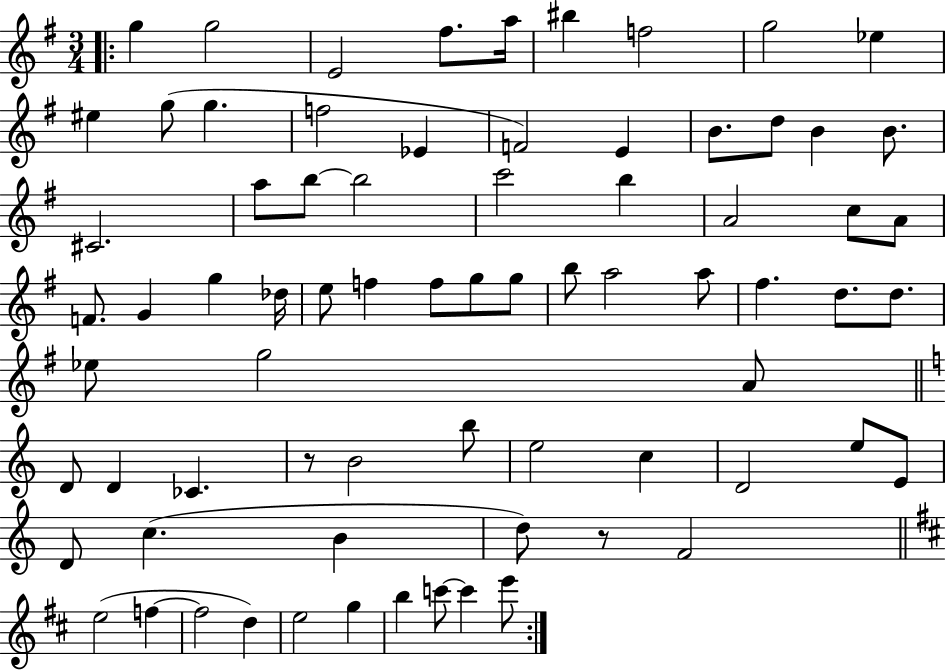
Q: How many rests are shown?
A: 2